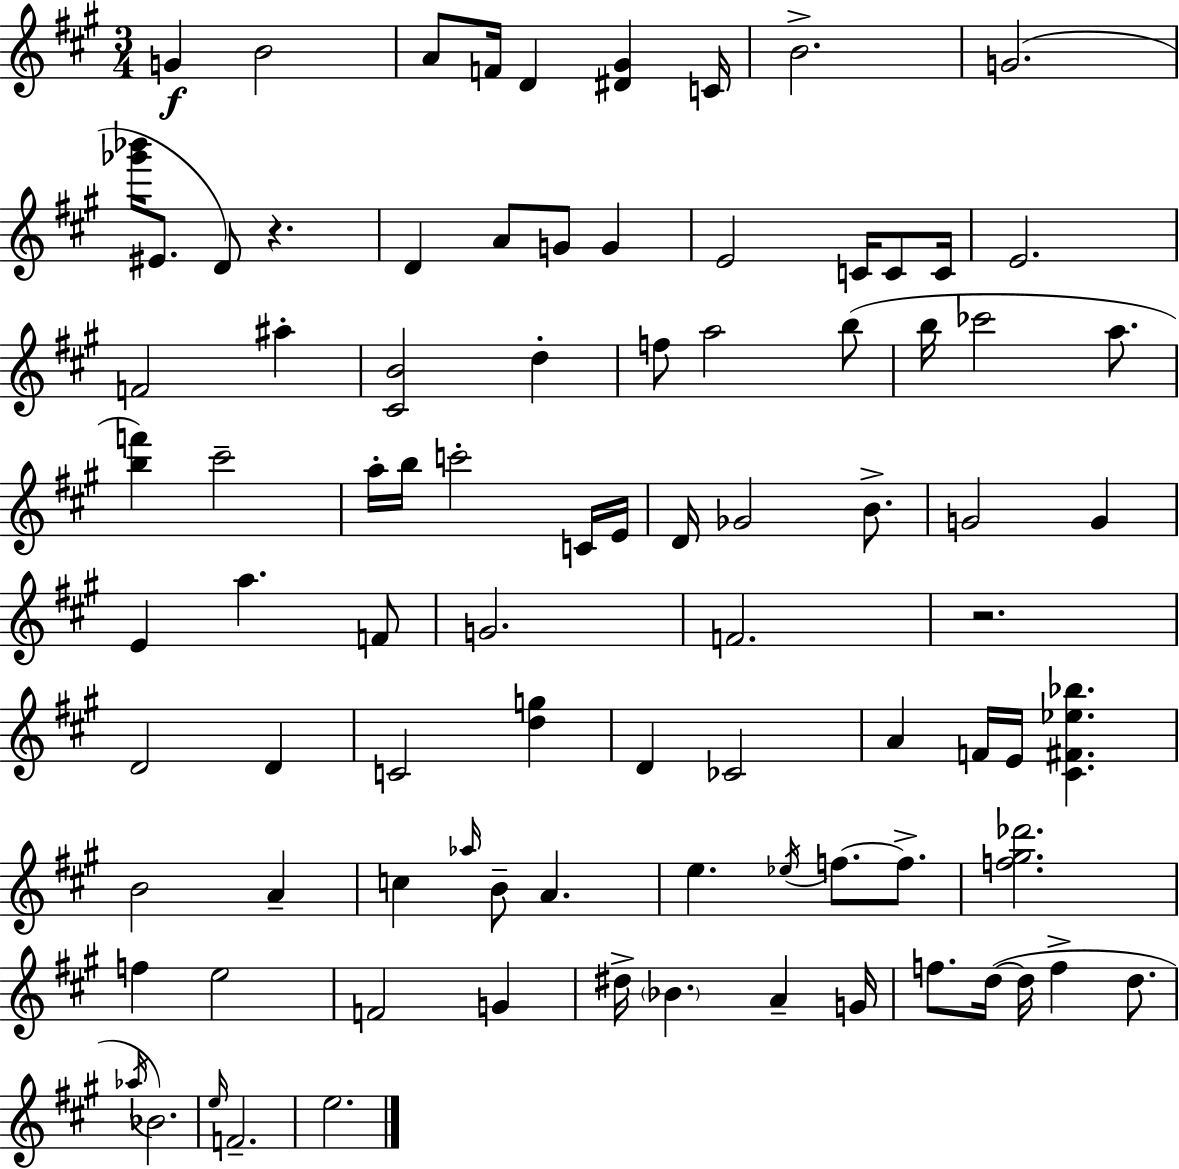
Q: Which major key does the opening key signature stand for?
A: A major